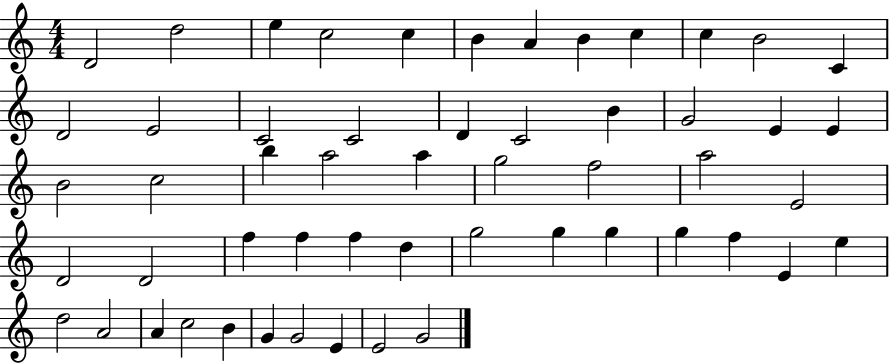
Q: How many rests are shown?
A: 0